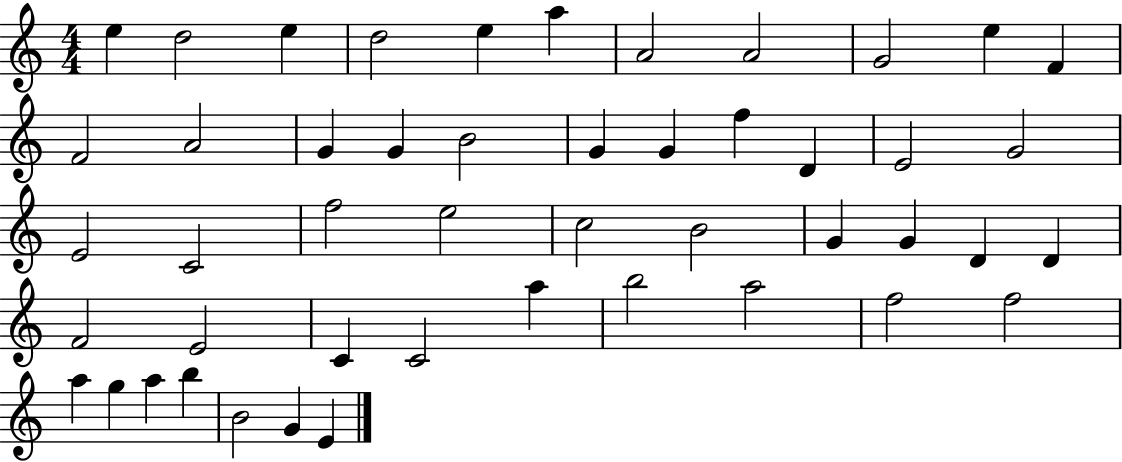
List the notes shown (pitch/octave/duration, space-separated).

E5/q D5/h E5/q D5/h E5/q A5/q A4/h A4/h G4/h E5/q F4/q F4/h A4/h G4/q G4/q B4/h G4/q G4/q F5/q D4/q E4/h G4/h E4/h C4/h F5/h E5/h C5/h B4/h G4/q G4/q D4/q D4/q F4/h E4/h C4/q C4/h A5/q B5/h A5/h F5/h F5/h A5/q G5/q A5/q B5/q B4/h G4/q E4/q